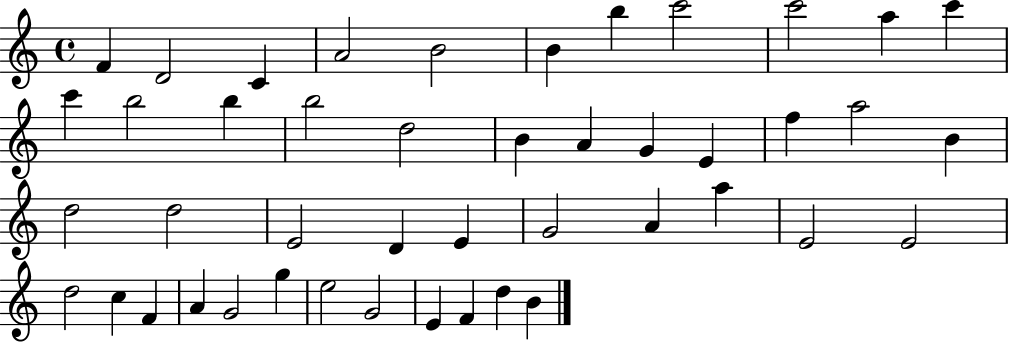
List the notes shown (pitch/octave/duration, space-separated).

F4/q D4/h C4/q A4/h B4/h B4/q B5/q C6/h C6/h A5/q C6/q C6/q B5/h B5/q B5/h D5/h B4/q A4/q G4/q E4/q F5/q A5/h B4/q D5/h D5/h E4/h D4/q E4/q G4/h A4/q A5/q E4/h E4/h D5/h C5/q F4/q A4/q G4/h G5/q E5/h G4/h E4/q F4/q D5/q B4/q